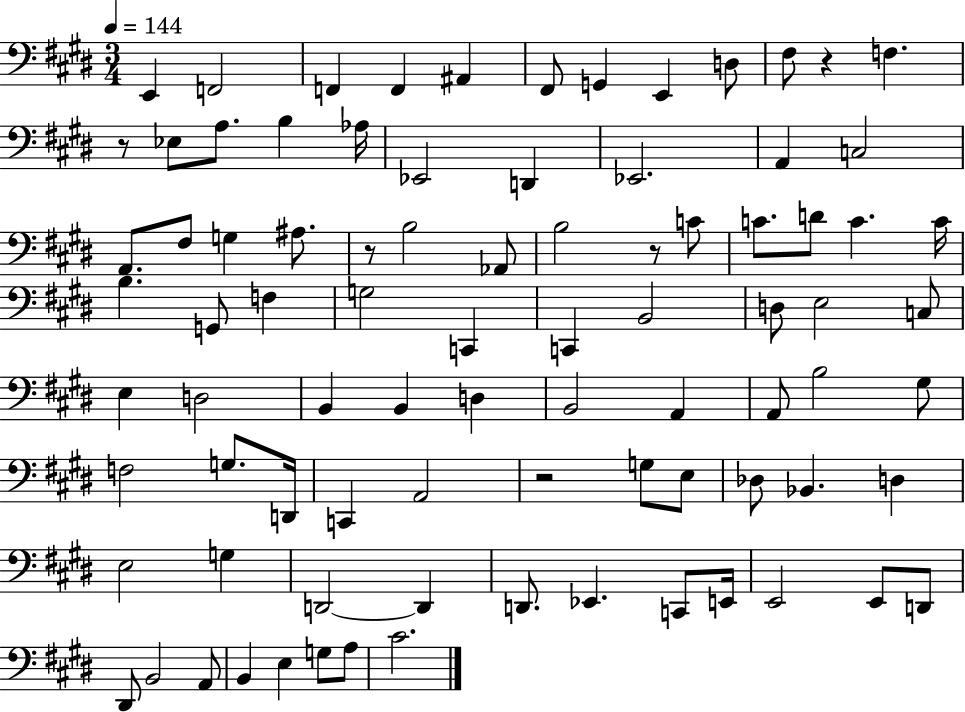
E2/q F2/h F2/q F2/q A#2/q F#2/e G2/q E2/q D3/e F#3/e R/q F3/q. R/e Eb3/e A3/e. B3/q Ab3/s Eb2/h D2/q Eb2/h. A2/q C3/h A2/e. F#3/e G3/q A#3/e. R/e B3/h Ab2/e B3/h R/e C4/e C4/e. D4/e C4/q. C4/s B3/q. G2/e F3/q G3/h C2/q C2/q B2/h D3/e E3/h C3/e E3/q D3/h B2/q B2/q D3/q B2/h A2/q A2/e B3/h G#3/e F3/h G3/e. D2/s C2/q A2/h R/h G3/e E3/e Db3/e Bb2/q. D3/q E3/h G3/q D2/h D2/q D2/e. Eb2/q. C2/e E2/s E2/h E2/e D2/e D#2/e B2/h A2/e B2/q E3/q G3/e A3/e C#4/h.